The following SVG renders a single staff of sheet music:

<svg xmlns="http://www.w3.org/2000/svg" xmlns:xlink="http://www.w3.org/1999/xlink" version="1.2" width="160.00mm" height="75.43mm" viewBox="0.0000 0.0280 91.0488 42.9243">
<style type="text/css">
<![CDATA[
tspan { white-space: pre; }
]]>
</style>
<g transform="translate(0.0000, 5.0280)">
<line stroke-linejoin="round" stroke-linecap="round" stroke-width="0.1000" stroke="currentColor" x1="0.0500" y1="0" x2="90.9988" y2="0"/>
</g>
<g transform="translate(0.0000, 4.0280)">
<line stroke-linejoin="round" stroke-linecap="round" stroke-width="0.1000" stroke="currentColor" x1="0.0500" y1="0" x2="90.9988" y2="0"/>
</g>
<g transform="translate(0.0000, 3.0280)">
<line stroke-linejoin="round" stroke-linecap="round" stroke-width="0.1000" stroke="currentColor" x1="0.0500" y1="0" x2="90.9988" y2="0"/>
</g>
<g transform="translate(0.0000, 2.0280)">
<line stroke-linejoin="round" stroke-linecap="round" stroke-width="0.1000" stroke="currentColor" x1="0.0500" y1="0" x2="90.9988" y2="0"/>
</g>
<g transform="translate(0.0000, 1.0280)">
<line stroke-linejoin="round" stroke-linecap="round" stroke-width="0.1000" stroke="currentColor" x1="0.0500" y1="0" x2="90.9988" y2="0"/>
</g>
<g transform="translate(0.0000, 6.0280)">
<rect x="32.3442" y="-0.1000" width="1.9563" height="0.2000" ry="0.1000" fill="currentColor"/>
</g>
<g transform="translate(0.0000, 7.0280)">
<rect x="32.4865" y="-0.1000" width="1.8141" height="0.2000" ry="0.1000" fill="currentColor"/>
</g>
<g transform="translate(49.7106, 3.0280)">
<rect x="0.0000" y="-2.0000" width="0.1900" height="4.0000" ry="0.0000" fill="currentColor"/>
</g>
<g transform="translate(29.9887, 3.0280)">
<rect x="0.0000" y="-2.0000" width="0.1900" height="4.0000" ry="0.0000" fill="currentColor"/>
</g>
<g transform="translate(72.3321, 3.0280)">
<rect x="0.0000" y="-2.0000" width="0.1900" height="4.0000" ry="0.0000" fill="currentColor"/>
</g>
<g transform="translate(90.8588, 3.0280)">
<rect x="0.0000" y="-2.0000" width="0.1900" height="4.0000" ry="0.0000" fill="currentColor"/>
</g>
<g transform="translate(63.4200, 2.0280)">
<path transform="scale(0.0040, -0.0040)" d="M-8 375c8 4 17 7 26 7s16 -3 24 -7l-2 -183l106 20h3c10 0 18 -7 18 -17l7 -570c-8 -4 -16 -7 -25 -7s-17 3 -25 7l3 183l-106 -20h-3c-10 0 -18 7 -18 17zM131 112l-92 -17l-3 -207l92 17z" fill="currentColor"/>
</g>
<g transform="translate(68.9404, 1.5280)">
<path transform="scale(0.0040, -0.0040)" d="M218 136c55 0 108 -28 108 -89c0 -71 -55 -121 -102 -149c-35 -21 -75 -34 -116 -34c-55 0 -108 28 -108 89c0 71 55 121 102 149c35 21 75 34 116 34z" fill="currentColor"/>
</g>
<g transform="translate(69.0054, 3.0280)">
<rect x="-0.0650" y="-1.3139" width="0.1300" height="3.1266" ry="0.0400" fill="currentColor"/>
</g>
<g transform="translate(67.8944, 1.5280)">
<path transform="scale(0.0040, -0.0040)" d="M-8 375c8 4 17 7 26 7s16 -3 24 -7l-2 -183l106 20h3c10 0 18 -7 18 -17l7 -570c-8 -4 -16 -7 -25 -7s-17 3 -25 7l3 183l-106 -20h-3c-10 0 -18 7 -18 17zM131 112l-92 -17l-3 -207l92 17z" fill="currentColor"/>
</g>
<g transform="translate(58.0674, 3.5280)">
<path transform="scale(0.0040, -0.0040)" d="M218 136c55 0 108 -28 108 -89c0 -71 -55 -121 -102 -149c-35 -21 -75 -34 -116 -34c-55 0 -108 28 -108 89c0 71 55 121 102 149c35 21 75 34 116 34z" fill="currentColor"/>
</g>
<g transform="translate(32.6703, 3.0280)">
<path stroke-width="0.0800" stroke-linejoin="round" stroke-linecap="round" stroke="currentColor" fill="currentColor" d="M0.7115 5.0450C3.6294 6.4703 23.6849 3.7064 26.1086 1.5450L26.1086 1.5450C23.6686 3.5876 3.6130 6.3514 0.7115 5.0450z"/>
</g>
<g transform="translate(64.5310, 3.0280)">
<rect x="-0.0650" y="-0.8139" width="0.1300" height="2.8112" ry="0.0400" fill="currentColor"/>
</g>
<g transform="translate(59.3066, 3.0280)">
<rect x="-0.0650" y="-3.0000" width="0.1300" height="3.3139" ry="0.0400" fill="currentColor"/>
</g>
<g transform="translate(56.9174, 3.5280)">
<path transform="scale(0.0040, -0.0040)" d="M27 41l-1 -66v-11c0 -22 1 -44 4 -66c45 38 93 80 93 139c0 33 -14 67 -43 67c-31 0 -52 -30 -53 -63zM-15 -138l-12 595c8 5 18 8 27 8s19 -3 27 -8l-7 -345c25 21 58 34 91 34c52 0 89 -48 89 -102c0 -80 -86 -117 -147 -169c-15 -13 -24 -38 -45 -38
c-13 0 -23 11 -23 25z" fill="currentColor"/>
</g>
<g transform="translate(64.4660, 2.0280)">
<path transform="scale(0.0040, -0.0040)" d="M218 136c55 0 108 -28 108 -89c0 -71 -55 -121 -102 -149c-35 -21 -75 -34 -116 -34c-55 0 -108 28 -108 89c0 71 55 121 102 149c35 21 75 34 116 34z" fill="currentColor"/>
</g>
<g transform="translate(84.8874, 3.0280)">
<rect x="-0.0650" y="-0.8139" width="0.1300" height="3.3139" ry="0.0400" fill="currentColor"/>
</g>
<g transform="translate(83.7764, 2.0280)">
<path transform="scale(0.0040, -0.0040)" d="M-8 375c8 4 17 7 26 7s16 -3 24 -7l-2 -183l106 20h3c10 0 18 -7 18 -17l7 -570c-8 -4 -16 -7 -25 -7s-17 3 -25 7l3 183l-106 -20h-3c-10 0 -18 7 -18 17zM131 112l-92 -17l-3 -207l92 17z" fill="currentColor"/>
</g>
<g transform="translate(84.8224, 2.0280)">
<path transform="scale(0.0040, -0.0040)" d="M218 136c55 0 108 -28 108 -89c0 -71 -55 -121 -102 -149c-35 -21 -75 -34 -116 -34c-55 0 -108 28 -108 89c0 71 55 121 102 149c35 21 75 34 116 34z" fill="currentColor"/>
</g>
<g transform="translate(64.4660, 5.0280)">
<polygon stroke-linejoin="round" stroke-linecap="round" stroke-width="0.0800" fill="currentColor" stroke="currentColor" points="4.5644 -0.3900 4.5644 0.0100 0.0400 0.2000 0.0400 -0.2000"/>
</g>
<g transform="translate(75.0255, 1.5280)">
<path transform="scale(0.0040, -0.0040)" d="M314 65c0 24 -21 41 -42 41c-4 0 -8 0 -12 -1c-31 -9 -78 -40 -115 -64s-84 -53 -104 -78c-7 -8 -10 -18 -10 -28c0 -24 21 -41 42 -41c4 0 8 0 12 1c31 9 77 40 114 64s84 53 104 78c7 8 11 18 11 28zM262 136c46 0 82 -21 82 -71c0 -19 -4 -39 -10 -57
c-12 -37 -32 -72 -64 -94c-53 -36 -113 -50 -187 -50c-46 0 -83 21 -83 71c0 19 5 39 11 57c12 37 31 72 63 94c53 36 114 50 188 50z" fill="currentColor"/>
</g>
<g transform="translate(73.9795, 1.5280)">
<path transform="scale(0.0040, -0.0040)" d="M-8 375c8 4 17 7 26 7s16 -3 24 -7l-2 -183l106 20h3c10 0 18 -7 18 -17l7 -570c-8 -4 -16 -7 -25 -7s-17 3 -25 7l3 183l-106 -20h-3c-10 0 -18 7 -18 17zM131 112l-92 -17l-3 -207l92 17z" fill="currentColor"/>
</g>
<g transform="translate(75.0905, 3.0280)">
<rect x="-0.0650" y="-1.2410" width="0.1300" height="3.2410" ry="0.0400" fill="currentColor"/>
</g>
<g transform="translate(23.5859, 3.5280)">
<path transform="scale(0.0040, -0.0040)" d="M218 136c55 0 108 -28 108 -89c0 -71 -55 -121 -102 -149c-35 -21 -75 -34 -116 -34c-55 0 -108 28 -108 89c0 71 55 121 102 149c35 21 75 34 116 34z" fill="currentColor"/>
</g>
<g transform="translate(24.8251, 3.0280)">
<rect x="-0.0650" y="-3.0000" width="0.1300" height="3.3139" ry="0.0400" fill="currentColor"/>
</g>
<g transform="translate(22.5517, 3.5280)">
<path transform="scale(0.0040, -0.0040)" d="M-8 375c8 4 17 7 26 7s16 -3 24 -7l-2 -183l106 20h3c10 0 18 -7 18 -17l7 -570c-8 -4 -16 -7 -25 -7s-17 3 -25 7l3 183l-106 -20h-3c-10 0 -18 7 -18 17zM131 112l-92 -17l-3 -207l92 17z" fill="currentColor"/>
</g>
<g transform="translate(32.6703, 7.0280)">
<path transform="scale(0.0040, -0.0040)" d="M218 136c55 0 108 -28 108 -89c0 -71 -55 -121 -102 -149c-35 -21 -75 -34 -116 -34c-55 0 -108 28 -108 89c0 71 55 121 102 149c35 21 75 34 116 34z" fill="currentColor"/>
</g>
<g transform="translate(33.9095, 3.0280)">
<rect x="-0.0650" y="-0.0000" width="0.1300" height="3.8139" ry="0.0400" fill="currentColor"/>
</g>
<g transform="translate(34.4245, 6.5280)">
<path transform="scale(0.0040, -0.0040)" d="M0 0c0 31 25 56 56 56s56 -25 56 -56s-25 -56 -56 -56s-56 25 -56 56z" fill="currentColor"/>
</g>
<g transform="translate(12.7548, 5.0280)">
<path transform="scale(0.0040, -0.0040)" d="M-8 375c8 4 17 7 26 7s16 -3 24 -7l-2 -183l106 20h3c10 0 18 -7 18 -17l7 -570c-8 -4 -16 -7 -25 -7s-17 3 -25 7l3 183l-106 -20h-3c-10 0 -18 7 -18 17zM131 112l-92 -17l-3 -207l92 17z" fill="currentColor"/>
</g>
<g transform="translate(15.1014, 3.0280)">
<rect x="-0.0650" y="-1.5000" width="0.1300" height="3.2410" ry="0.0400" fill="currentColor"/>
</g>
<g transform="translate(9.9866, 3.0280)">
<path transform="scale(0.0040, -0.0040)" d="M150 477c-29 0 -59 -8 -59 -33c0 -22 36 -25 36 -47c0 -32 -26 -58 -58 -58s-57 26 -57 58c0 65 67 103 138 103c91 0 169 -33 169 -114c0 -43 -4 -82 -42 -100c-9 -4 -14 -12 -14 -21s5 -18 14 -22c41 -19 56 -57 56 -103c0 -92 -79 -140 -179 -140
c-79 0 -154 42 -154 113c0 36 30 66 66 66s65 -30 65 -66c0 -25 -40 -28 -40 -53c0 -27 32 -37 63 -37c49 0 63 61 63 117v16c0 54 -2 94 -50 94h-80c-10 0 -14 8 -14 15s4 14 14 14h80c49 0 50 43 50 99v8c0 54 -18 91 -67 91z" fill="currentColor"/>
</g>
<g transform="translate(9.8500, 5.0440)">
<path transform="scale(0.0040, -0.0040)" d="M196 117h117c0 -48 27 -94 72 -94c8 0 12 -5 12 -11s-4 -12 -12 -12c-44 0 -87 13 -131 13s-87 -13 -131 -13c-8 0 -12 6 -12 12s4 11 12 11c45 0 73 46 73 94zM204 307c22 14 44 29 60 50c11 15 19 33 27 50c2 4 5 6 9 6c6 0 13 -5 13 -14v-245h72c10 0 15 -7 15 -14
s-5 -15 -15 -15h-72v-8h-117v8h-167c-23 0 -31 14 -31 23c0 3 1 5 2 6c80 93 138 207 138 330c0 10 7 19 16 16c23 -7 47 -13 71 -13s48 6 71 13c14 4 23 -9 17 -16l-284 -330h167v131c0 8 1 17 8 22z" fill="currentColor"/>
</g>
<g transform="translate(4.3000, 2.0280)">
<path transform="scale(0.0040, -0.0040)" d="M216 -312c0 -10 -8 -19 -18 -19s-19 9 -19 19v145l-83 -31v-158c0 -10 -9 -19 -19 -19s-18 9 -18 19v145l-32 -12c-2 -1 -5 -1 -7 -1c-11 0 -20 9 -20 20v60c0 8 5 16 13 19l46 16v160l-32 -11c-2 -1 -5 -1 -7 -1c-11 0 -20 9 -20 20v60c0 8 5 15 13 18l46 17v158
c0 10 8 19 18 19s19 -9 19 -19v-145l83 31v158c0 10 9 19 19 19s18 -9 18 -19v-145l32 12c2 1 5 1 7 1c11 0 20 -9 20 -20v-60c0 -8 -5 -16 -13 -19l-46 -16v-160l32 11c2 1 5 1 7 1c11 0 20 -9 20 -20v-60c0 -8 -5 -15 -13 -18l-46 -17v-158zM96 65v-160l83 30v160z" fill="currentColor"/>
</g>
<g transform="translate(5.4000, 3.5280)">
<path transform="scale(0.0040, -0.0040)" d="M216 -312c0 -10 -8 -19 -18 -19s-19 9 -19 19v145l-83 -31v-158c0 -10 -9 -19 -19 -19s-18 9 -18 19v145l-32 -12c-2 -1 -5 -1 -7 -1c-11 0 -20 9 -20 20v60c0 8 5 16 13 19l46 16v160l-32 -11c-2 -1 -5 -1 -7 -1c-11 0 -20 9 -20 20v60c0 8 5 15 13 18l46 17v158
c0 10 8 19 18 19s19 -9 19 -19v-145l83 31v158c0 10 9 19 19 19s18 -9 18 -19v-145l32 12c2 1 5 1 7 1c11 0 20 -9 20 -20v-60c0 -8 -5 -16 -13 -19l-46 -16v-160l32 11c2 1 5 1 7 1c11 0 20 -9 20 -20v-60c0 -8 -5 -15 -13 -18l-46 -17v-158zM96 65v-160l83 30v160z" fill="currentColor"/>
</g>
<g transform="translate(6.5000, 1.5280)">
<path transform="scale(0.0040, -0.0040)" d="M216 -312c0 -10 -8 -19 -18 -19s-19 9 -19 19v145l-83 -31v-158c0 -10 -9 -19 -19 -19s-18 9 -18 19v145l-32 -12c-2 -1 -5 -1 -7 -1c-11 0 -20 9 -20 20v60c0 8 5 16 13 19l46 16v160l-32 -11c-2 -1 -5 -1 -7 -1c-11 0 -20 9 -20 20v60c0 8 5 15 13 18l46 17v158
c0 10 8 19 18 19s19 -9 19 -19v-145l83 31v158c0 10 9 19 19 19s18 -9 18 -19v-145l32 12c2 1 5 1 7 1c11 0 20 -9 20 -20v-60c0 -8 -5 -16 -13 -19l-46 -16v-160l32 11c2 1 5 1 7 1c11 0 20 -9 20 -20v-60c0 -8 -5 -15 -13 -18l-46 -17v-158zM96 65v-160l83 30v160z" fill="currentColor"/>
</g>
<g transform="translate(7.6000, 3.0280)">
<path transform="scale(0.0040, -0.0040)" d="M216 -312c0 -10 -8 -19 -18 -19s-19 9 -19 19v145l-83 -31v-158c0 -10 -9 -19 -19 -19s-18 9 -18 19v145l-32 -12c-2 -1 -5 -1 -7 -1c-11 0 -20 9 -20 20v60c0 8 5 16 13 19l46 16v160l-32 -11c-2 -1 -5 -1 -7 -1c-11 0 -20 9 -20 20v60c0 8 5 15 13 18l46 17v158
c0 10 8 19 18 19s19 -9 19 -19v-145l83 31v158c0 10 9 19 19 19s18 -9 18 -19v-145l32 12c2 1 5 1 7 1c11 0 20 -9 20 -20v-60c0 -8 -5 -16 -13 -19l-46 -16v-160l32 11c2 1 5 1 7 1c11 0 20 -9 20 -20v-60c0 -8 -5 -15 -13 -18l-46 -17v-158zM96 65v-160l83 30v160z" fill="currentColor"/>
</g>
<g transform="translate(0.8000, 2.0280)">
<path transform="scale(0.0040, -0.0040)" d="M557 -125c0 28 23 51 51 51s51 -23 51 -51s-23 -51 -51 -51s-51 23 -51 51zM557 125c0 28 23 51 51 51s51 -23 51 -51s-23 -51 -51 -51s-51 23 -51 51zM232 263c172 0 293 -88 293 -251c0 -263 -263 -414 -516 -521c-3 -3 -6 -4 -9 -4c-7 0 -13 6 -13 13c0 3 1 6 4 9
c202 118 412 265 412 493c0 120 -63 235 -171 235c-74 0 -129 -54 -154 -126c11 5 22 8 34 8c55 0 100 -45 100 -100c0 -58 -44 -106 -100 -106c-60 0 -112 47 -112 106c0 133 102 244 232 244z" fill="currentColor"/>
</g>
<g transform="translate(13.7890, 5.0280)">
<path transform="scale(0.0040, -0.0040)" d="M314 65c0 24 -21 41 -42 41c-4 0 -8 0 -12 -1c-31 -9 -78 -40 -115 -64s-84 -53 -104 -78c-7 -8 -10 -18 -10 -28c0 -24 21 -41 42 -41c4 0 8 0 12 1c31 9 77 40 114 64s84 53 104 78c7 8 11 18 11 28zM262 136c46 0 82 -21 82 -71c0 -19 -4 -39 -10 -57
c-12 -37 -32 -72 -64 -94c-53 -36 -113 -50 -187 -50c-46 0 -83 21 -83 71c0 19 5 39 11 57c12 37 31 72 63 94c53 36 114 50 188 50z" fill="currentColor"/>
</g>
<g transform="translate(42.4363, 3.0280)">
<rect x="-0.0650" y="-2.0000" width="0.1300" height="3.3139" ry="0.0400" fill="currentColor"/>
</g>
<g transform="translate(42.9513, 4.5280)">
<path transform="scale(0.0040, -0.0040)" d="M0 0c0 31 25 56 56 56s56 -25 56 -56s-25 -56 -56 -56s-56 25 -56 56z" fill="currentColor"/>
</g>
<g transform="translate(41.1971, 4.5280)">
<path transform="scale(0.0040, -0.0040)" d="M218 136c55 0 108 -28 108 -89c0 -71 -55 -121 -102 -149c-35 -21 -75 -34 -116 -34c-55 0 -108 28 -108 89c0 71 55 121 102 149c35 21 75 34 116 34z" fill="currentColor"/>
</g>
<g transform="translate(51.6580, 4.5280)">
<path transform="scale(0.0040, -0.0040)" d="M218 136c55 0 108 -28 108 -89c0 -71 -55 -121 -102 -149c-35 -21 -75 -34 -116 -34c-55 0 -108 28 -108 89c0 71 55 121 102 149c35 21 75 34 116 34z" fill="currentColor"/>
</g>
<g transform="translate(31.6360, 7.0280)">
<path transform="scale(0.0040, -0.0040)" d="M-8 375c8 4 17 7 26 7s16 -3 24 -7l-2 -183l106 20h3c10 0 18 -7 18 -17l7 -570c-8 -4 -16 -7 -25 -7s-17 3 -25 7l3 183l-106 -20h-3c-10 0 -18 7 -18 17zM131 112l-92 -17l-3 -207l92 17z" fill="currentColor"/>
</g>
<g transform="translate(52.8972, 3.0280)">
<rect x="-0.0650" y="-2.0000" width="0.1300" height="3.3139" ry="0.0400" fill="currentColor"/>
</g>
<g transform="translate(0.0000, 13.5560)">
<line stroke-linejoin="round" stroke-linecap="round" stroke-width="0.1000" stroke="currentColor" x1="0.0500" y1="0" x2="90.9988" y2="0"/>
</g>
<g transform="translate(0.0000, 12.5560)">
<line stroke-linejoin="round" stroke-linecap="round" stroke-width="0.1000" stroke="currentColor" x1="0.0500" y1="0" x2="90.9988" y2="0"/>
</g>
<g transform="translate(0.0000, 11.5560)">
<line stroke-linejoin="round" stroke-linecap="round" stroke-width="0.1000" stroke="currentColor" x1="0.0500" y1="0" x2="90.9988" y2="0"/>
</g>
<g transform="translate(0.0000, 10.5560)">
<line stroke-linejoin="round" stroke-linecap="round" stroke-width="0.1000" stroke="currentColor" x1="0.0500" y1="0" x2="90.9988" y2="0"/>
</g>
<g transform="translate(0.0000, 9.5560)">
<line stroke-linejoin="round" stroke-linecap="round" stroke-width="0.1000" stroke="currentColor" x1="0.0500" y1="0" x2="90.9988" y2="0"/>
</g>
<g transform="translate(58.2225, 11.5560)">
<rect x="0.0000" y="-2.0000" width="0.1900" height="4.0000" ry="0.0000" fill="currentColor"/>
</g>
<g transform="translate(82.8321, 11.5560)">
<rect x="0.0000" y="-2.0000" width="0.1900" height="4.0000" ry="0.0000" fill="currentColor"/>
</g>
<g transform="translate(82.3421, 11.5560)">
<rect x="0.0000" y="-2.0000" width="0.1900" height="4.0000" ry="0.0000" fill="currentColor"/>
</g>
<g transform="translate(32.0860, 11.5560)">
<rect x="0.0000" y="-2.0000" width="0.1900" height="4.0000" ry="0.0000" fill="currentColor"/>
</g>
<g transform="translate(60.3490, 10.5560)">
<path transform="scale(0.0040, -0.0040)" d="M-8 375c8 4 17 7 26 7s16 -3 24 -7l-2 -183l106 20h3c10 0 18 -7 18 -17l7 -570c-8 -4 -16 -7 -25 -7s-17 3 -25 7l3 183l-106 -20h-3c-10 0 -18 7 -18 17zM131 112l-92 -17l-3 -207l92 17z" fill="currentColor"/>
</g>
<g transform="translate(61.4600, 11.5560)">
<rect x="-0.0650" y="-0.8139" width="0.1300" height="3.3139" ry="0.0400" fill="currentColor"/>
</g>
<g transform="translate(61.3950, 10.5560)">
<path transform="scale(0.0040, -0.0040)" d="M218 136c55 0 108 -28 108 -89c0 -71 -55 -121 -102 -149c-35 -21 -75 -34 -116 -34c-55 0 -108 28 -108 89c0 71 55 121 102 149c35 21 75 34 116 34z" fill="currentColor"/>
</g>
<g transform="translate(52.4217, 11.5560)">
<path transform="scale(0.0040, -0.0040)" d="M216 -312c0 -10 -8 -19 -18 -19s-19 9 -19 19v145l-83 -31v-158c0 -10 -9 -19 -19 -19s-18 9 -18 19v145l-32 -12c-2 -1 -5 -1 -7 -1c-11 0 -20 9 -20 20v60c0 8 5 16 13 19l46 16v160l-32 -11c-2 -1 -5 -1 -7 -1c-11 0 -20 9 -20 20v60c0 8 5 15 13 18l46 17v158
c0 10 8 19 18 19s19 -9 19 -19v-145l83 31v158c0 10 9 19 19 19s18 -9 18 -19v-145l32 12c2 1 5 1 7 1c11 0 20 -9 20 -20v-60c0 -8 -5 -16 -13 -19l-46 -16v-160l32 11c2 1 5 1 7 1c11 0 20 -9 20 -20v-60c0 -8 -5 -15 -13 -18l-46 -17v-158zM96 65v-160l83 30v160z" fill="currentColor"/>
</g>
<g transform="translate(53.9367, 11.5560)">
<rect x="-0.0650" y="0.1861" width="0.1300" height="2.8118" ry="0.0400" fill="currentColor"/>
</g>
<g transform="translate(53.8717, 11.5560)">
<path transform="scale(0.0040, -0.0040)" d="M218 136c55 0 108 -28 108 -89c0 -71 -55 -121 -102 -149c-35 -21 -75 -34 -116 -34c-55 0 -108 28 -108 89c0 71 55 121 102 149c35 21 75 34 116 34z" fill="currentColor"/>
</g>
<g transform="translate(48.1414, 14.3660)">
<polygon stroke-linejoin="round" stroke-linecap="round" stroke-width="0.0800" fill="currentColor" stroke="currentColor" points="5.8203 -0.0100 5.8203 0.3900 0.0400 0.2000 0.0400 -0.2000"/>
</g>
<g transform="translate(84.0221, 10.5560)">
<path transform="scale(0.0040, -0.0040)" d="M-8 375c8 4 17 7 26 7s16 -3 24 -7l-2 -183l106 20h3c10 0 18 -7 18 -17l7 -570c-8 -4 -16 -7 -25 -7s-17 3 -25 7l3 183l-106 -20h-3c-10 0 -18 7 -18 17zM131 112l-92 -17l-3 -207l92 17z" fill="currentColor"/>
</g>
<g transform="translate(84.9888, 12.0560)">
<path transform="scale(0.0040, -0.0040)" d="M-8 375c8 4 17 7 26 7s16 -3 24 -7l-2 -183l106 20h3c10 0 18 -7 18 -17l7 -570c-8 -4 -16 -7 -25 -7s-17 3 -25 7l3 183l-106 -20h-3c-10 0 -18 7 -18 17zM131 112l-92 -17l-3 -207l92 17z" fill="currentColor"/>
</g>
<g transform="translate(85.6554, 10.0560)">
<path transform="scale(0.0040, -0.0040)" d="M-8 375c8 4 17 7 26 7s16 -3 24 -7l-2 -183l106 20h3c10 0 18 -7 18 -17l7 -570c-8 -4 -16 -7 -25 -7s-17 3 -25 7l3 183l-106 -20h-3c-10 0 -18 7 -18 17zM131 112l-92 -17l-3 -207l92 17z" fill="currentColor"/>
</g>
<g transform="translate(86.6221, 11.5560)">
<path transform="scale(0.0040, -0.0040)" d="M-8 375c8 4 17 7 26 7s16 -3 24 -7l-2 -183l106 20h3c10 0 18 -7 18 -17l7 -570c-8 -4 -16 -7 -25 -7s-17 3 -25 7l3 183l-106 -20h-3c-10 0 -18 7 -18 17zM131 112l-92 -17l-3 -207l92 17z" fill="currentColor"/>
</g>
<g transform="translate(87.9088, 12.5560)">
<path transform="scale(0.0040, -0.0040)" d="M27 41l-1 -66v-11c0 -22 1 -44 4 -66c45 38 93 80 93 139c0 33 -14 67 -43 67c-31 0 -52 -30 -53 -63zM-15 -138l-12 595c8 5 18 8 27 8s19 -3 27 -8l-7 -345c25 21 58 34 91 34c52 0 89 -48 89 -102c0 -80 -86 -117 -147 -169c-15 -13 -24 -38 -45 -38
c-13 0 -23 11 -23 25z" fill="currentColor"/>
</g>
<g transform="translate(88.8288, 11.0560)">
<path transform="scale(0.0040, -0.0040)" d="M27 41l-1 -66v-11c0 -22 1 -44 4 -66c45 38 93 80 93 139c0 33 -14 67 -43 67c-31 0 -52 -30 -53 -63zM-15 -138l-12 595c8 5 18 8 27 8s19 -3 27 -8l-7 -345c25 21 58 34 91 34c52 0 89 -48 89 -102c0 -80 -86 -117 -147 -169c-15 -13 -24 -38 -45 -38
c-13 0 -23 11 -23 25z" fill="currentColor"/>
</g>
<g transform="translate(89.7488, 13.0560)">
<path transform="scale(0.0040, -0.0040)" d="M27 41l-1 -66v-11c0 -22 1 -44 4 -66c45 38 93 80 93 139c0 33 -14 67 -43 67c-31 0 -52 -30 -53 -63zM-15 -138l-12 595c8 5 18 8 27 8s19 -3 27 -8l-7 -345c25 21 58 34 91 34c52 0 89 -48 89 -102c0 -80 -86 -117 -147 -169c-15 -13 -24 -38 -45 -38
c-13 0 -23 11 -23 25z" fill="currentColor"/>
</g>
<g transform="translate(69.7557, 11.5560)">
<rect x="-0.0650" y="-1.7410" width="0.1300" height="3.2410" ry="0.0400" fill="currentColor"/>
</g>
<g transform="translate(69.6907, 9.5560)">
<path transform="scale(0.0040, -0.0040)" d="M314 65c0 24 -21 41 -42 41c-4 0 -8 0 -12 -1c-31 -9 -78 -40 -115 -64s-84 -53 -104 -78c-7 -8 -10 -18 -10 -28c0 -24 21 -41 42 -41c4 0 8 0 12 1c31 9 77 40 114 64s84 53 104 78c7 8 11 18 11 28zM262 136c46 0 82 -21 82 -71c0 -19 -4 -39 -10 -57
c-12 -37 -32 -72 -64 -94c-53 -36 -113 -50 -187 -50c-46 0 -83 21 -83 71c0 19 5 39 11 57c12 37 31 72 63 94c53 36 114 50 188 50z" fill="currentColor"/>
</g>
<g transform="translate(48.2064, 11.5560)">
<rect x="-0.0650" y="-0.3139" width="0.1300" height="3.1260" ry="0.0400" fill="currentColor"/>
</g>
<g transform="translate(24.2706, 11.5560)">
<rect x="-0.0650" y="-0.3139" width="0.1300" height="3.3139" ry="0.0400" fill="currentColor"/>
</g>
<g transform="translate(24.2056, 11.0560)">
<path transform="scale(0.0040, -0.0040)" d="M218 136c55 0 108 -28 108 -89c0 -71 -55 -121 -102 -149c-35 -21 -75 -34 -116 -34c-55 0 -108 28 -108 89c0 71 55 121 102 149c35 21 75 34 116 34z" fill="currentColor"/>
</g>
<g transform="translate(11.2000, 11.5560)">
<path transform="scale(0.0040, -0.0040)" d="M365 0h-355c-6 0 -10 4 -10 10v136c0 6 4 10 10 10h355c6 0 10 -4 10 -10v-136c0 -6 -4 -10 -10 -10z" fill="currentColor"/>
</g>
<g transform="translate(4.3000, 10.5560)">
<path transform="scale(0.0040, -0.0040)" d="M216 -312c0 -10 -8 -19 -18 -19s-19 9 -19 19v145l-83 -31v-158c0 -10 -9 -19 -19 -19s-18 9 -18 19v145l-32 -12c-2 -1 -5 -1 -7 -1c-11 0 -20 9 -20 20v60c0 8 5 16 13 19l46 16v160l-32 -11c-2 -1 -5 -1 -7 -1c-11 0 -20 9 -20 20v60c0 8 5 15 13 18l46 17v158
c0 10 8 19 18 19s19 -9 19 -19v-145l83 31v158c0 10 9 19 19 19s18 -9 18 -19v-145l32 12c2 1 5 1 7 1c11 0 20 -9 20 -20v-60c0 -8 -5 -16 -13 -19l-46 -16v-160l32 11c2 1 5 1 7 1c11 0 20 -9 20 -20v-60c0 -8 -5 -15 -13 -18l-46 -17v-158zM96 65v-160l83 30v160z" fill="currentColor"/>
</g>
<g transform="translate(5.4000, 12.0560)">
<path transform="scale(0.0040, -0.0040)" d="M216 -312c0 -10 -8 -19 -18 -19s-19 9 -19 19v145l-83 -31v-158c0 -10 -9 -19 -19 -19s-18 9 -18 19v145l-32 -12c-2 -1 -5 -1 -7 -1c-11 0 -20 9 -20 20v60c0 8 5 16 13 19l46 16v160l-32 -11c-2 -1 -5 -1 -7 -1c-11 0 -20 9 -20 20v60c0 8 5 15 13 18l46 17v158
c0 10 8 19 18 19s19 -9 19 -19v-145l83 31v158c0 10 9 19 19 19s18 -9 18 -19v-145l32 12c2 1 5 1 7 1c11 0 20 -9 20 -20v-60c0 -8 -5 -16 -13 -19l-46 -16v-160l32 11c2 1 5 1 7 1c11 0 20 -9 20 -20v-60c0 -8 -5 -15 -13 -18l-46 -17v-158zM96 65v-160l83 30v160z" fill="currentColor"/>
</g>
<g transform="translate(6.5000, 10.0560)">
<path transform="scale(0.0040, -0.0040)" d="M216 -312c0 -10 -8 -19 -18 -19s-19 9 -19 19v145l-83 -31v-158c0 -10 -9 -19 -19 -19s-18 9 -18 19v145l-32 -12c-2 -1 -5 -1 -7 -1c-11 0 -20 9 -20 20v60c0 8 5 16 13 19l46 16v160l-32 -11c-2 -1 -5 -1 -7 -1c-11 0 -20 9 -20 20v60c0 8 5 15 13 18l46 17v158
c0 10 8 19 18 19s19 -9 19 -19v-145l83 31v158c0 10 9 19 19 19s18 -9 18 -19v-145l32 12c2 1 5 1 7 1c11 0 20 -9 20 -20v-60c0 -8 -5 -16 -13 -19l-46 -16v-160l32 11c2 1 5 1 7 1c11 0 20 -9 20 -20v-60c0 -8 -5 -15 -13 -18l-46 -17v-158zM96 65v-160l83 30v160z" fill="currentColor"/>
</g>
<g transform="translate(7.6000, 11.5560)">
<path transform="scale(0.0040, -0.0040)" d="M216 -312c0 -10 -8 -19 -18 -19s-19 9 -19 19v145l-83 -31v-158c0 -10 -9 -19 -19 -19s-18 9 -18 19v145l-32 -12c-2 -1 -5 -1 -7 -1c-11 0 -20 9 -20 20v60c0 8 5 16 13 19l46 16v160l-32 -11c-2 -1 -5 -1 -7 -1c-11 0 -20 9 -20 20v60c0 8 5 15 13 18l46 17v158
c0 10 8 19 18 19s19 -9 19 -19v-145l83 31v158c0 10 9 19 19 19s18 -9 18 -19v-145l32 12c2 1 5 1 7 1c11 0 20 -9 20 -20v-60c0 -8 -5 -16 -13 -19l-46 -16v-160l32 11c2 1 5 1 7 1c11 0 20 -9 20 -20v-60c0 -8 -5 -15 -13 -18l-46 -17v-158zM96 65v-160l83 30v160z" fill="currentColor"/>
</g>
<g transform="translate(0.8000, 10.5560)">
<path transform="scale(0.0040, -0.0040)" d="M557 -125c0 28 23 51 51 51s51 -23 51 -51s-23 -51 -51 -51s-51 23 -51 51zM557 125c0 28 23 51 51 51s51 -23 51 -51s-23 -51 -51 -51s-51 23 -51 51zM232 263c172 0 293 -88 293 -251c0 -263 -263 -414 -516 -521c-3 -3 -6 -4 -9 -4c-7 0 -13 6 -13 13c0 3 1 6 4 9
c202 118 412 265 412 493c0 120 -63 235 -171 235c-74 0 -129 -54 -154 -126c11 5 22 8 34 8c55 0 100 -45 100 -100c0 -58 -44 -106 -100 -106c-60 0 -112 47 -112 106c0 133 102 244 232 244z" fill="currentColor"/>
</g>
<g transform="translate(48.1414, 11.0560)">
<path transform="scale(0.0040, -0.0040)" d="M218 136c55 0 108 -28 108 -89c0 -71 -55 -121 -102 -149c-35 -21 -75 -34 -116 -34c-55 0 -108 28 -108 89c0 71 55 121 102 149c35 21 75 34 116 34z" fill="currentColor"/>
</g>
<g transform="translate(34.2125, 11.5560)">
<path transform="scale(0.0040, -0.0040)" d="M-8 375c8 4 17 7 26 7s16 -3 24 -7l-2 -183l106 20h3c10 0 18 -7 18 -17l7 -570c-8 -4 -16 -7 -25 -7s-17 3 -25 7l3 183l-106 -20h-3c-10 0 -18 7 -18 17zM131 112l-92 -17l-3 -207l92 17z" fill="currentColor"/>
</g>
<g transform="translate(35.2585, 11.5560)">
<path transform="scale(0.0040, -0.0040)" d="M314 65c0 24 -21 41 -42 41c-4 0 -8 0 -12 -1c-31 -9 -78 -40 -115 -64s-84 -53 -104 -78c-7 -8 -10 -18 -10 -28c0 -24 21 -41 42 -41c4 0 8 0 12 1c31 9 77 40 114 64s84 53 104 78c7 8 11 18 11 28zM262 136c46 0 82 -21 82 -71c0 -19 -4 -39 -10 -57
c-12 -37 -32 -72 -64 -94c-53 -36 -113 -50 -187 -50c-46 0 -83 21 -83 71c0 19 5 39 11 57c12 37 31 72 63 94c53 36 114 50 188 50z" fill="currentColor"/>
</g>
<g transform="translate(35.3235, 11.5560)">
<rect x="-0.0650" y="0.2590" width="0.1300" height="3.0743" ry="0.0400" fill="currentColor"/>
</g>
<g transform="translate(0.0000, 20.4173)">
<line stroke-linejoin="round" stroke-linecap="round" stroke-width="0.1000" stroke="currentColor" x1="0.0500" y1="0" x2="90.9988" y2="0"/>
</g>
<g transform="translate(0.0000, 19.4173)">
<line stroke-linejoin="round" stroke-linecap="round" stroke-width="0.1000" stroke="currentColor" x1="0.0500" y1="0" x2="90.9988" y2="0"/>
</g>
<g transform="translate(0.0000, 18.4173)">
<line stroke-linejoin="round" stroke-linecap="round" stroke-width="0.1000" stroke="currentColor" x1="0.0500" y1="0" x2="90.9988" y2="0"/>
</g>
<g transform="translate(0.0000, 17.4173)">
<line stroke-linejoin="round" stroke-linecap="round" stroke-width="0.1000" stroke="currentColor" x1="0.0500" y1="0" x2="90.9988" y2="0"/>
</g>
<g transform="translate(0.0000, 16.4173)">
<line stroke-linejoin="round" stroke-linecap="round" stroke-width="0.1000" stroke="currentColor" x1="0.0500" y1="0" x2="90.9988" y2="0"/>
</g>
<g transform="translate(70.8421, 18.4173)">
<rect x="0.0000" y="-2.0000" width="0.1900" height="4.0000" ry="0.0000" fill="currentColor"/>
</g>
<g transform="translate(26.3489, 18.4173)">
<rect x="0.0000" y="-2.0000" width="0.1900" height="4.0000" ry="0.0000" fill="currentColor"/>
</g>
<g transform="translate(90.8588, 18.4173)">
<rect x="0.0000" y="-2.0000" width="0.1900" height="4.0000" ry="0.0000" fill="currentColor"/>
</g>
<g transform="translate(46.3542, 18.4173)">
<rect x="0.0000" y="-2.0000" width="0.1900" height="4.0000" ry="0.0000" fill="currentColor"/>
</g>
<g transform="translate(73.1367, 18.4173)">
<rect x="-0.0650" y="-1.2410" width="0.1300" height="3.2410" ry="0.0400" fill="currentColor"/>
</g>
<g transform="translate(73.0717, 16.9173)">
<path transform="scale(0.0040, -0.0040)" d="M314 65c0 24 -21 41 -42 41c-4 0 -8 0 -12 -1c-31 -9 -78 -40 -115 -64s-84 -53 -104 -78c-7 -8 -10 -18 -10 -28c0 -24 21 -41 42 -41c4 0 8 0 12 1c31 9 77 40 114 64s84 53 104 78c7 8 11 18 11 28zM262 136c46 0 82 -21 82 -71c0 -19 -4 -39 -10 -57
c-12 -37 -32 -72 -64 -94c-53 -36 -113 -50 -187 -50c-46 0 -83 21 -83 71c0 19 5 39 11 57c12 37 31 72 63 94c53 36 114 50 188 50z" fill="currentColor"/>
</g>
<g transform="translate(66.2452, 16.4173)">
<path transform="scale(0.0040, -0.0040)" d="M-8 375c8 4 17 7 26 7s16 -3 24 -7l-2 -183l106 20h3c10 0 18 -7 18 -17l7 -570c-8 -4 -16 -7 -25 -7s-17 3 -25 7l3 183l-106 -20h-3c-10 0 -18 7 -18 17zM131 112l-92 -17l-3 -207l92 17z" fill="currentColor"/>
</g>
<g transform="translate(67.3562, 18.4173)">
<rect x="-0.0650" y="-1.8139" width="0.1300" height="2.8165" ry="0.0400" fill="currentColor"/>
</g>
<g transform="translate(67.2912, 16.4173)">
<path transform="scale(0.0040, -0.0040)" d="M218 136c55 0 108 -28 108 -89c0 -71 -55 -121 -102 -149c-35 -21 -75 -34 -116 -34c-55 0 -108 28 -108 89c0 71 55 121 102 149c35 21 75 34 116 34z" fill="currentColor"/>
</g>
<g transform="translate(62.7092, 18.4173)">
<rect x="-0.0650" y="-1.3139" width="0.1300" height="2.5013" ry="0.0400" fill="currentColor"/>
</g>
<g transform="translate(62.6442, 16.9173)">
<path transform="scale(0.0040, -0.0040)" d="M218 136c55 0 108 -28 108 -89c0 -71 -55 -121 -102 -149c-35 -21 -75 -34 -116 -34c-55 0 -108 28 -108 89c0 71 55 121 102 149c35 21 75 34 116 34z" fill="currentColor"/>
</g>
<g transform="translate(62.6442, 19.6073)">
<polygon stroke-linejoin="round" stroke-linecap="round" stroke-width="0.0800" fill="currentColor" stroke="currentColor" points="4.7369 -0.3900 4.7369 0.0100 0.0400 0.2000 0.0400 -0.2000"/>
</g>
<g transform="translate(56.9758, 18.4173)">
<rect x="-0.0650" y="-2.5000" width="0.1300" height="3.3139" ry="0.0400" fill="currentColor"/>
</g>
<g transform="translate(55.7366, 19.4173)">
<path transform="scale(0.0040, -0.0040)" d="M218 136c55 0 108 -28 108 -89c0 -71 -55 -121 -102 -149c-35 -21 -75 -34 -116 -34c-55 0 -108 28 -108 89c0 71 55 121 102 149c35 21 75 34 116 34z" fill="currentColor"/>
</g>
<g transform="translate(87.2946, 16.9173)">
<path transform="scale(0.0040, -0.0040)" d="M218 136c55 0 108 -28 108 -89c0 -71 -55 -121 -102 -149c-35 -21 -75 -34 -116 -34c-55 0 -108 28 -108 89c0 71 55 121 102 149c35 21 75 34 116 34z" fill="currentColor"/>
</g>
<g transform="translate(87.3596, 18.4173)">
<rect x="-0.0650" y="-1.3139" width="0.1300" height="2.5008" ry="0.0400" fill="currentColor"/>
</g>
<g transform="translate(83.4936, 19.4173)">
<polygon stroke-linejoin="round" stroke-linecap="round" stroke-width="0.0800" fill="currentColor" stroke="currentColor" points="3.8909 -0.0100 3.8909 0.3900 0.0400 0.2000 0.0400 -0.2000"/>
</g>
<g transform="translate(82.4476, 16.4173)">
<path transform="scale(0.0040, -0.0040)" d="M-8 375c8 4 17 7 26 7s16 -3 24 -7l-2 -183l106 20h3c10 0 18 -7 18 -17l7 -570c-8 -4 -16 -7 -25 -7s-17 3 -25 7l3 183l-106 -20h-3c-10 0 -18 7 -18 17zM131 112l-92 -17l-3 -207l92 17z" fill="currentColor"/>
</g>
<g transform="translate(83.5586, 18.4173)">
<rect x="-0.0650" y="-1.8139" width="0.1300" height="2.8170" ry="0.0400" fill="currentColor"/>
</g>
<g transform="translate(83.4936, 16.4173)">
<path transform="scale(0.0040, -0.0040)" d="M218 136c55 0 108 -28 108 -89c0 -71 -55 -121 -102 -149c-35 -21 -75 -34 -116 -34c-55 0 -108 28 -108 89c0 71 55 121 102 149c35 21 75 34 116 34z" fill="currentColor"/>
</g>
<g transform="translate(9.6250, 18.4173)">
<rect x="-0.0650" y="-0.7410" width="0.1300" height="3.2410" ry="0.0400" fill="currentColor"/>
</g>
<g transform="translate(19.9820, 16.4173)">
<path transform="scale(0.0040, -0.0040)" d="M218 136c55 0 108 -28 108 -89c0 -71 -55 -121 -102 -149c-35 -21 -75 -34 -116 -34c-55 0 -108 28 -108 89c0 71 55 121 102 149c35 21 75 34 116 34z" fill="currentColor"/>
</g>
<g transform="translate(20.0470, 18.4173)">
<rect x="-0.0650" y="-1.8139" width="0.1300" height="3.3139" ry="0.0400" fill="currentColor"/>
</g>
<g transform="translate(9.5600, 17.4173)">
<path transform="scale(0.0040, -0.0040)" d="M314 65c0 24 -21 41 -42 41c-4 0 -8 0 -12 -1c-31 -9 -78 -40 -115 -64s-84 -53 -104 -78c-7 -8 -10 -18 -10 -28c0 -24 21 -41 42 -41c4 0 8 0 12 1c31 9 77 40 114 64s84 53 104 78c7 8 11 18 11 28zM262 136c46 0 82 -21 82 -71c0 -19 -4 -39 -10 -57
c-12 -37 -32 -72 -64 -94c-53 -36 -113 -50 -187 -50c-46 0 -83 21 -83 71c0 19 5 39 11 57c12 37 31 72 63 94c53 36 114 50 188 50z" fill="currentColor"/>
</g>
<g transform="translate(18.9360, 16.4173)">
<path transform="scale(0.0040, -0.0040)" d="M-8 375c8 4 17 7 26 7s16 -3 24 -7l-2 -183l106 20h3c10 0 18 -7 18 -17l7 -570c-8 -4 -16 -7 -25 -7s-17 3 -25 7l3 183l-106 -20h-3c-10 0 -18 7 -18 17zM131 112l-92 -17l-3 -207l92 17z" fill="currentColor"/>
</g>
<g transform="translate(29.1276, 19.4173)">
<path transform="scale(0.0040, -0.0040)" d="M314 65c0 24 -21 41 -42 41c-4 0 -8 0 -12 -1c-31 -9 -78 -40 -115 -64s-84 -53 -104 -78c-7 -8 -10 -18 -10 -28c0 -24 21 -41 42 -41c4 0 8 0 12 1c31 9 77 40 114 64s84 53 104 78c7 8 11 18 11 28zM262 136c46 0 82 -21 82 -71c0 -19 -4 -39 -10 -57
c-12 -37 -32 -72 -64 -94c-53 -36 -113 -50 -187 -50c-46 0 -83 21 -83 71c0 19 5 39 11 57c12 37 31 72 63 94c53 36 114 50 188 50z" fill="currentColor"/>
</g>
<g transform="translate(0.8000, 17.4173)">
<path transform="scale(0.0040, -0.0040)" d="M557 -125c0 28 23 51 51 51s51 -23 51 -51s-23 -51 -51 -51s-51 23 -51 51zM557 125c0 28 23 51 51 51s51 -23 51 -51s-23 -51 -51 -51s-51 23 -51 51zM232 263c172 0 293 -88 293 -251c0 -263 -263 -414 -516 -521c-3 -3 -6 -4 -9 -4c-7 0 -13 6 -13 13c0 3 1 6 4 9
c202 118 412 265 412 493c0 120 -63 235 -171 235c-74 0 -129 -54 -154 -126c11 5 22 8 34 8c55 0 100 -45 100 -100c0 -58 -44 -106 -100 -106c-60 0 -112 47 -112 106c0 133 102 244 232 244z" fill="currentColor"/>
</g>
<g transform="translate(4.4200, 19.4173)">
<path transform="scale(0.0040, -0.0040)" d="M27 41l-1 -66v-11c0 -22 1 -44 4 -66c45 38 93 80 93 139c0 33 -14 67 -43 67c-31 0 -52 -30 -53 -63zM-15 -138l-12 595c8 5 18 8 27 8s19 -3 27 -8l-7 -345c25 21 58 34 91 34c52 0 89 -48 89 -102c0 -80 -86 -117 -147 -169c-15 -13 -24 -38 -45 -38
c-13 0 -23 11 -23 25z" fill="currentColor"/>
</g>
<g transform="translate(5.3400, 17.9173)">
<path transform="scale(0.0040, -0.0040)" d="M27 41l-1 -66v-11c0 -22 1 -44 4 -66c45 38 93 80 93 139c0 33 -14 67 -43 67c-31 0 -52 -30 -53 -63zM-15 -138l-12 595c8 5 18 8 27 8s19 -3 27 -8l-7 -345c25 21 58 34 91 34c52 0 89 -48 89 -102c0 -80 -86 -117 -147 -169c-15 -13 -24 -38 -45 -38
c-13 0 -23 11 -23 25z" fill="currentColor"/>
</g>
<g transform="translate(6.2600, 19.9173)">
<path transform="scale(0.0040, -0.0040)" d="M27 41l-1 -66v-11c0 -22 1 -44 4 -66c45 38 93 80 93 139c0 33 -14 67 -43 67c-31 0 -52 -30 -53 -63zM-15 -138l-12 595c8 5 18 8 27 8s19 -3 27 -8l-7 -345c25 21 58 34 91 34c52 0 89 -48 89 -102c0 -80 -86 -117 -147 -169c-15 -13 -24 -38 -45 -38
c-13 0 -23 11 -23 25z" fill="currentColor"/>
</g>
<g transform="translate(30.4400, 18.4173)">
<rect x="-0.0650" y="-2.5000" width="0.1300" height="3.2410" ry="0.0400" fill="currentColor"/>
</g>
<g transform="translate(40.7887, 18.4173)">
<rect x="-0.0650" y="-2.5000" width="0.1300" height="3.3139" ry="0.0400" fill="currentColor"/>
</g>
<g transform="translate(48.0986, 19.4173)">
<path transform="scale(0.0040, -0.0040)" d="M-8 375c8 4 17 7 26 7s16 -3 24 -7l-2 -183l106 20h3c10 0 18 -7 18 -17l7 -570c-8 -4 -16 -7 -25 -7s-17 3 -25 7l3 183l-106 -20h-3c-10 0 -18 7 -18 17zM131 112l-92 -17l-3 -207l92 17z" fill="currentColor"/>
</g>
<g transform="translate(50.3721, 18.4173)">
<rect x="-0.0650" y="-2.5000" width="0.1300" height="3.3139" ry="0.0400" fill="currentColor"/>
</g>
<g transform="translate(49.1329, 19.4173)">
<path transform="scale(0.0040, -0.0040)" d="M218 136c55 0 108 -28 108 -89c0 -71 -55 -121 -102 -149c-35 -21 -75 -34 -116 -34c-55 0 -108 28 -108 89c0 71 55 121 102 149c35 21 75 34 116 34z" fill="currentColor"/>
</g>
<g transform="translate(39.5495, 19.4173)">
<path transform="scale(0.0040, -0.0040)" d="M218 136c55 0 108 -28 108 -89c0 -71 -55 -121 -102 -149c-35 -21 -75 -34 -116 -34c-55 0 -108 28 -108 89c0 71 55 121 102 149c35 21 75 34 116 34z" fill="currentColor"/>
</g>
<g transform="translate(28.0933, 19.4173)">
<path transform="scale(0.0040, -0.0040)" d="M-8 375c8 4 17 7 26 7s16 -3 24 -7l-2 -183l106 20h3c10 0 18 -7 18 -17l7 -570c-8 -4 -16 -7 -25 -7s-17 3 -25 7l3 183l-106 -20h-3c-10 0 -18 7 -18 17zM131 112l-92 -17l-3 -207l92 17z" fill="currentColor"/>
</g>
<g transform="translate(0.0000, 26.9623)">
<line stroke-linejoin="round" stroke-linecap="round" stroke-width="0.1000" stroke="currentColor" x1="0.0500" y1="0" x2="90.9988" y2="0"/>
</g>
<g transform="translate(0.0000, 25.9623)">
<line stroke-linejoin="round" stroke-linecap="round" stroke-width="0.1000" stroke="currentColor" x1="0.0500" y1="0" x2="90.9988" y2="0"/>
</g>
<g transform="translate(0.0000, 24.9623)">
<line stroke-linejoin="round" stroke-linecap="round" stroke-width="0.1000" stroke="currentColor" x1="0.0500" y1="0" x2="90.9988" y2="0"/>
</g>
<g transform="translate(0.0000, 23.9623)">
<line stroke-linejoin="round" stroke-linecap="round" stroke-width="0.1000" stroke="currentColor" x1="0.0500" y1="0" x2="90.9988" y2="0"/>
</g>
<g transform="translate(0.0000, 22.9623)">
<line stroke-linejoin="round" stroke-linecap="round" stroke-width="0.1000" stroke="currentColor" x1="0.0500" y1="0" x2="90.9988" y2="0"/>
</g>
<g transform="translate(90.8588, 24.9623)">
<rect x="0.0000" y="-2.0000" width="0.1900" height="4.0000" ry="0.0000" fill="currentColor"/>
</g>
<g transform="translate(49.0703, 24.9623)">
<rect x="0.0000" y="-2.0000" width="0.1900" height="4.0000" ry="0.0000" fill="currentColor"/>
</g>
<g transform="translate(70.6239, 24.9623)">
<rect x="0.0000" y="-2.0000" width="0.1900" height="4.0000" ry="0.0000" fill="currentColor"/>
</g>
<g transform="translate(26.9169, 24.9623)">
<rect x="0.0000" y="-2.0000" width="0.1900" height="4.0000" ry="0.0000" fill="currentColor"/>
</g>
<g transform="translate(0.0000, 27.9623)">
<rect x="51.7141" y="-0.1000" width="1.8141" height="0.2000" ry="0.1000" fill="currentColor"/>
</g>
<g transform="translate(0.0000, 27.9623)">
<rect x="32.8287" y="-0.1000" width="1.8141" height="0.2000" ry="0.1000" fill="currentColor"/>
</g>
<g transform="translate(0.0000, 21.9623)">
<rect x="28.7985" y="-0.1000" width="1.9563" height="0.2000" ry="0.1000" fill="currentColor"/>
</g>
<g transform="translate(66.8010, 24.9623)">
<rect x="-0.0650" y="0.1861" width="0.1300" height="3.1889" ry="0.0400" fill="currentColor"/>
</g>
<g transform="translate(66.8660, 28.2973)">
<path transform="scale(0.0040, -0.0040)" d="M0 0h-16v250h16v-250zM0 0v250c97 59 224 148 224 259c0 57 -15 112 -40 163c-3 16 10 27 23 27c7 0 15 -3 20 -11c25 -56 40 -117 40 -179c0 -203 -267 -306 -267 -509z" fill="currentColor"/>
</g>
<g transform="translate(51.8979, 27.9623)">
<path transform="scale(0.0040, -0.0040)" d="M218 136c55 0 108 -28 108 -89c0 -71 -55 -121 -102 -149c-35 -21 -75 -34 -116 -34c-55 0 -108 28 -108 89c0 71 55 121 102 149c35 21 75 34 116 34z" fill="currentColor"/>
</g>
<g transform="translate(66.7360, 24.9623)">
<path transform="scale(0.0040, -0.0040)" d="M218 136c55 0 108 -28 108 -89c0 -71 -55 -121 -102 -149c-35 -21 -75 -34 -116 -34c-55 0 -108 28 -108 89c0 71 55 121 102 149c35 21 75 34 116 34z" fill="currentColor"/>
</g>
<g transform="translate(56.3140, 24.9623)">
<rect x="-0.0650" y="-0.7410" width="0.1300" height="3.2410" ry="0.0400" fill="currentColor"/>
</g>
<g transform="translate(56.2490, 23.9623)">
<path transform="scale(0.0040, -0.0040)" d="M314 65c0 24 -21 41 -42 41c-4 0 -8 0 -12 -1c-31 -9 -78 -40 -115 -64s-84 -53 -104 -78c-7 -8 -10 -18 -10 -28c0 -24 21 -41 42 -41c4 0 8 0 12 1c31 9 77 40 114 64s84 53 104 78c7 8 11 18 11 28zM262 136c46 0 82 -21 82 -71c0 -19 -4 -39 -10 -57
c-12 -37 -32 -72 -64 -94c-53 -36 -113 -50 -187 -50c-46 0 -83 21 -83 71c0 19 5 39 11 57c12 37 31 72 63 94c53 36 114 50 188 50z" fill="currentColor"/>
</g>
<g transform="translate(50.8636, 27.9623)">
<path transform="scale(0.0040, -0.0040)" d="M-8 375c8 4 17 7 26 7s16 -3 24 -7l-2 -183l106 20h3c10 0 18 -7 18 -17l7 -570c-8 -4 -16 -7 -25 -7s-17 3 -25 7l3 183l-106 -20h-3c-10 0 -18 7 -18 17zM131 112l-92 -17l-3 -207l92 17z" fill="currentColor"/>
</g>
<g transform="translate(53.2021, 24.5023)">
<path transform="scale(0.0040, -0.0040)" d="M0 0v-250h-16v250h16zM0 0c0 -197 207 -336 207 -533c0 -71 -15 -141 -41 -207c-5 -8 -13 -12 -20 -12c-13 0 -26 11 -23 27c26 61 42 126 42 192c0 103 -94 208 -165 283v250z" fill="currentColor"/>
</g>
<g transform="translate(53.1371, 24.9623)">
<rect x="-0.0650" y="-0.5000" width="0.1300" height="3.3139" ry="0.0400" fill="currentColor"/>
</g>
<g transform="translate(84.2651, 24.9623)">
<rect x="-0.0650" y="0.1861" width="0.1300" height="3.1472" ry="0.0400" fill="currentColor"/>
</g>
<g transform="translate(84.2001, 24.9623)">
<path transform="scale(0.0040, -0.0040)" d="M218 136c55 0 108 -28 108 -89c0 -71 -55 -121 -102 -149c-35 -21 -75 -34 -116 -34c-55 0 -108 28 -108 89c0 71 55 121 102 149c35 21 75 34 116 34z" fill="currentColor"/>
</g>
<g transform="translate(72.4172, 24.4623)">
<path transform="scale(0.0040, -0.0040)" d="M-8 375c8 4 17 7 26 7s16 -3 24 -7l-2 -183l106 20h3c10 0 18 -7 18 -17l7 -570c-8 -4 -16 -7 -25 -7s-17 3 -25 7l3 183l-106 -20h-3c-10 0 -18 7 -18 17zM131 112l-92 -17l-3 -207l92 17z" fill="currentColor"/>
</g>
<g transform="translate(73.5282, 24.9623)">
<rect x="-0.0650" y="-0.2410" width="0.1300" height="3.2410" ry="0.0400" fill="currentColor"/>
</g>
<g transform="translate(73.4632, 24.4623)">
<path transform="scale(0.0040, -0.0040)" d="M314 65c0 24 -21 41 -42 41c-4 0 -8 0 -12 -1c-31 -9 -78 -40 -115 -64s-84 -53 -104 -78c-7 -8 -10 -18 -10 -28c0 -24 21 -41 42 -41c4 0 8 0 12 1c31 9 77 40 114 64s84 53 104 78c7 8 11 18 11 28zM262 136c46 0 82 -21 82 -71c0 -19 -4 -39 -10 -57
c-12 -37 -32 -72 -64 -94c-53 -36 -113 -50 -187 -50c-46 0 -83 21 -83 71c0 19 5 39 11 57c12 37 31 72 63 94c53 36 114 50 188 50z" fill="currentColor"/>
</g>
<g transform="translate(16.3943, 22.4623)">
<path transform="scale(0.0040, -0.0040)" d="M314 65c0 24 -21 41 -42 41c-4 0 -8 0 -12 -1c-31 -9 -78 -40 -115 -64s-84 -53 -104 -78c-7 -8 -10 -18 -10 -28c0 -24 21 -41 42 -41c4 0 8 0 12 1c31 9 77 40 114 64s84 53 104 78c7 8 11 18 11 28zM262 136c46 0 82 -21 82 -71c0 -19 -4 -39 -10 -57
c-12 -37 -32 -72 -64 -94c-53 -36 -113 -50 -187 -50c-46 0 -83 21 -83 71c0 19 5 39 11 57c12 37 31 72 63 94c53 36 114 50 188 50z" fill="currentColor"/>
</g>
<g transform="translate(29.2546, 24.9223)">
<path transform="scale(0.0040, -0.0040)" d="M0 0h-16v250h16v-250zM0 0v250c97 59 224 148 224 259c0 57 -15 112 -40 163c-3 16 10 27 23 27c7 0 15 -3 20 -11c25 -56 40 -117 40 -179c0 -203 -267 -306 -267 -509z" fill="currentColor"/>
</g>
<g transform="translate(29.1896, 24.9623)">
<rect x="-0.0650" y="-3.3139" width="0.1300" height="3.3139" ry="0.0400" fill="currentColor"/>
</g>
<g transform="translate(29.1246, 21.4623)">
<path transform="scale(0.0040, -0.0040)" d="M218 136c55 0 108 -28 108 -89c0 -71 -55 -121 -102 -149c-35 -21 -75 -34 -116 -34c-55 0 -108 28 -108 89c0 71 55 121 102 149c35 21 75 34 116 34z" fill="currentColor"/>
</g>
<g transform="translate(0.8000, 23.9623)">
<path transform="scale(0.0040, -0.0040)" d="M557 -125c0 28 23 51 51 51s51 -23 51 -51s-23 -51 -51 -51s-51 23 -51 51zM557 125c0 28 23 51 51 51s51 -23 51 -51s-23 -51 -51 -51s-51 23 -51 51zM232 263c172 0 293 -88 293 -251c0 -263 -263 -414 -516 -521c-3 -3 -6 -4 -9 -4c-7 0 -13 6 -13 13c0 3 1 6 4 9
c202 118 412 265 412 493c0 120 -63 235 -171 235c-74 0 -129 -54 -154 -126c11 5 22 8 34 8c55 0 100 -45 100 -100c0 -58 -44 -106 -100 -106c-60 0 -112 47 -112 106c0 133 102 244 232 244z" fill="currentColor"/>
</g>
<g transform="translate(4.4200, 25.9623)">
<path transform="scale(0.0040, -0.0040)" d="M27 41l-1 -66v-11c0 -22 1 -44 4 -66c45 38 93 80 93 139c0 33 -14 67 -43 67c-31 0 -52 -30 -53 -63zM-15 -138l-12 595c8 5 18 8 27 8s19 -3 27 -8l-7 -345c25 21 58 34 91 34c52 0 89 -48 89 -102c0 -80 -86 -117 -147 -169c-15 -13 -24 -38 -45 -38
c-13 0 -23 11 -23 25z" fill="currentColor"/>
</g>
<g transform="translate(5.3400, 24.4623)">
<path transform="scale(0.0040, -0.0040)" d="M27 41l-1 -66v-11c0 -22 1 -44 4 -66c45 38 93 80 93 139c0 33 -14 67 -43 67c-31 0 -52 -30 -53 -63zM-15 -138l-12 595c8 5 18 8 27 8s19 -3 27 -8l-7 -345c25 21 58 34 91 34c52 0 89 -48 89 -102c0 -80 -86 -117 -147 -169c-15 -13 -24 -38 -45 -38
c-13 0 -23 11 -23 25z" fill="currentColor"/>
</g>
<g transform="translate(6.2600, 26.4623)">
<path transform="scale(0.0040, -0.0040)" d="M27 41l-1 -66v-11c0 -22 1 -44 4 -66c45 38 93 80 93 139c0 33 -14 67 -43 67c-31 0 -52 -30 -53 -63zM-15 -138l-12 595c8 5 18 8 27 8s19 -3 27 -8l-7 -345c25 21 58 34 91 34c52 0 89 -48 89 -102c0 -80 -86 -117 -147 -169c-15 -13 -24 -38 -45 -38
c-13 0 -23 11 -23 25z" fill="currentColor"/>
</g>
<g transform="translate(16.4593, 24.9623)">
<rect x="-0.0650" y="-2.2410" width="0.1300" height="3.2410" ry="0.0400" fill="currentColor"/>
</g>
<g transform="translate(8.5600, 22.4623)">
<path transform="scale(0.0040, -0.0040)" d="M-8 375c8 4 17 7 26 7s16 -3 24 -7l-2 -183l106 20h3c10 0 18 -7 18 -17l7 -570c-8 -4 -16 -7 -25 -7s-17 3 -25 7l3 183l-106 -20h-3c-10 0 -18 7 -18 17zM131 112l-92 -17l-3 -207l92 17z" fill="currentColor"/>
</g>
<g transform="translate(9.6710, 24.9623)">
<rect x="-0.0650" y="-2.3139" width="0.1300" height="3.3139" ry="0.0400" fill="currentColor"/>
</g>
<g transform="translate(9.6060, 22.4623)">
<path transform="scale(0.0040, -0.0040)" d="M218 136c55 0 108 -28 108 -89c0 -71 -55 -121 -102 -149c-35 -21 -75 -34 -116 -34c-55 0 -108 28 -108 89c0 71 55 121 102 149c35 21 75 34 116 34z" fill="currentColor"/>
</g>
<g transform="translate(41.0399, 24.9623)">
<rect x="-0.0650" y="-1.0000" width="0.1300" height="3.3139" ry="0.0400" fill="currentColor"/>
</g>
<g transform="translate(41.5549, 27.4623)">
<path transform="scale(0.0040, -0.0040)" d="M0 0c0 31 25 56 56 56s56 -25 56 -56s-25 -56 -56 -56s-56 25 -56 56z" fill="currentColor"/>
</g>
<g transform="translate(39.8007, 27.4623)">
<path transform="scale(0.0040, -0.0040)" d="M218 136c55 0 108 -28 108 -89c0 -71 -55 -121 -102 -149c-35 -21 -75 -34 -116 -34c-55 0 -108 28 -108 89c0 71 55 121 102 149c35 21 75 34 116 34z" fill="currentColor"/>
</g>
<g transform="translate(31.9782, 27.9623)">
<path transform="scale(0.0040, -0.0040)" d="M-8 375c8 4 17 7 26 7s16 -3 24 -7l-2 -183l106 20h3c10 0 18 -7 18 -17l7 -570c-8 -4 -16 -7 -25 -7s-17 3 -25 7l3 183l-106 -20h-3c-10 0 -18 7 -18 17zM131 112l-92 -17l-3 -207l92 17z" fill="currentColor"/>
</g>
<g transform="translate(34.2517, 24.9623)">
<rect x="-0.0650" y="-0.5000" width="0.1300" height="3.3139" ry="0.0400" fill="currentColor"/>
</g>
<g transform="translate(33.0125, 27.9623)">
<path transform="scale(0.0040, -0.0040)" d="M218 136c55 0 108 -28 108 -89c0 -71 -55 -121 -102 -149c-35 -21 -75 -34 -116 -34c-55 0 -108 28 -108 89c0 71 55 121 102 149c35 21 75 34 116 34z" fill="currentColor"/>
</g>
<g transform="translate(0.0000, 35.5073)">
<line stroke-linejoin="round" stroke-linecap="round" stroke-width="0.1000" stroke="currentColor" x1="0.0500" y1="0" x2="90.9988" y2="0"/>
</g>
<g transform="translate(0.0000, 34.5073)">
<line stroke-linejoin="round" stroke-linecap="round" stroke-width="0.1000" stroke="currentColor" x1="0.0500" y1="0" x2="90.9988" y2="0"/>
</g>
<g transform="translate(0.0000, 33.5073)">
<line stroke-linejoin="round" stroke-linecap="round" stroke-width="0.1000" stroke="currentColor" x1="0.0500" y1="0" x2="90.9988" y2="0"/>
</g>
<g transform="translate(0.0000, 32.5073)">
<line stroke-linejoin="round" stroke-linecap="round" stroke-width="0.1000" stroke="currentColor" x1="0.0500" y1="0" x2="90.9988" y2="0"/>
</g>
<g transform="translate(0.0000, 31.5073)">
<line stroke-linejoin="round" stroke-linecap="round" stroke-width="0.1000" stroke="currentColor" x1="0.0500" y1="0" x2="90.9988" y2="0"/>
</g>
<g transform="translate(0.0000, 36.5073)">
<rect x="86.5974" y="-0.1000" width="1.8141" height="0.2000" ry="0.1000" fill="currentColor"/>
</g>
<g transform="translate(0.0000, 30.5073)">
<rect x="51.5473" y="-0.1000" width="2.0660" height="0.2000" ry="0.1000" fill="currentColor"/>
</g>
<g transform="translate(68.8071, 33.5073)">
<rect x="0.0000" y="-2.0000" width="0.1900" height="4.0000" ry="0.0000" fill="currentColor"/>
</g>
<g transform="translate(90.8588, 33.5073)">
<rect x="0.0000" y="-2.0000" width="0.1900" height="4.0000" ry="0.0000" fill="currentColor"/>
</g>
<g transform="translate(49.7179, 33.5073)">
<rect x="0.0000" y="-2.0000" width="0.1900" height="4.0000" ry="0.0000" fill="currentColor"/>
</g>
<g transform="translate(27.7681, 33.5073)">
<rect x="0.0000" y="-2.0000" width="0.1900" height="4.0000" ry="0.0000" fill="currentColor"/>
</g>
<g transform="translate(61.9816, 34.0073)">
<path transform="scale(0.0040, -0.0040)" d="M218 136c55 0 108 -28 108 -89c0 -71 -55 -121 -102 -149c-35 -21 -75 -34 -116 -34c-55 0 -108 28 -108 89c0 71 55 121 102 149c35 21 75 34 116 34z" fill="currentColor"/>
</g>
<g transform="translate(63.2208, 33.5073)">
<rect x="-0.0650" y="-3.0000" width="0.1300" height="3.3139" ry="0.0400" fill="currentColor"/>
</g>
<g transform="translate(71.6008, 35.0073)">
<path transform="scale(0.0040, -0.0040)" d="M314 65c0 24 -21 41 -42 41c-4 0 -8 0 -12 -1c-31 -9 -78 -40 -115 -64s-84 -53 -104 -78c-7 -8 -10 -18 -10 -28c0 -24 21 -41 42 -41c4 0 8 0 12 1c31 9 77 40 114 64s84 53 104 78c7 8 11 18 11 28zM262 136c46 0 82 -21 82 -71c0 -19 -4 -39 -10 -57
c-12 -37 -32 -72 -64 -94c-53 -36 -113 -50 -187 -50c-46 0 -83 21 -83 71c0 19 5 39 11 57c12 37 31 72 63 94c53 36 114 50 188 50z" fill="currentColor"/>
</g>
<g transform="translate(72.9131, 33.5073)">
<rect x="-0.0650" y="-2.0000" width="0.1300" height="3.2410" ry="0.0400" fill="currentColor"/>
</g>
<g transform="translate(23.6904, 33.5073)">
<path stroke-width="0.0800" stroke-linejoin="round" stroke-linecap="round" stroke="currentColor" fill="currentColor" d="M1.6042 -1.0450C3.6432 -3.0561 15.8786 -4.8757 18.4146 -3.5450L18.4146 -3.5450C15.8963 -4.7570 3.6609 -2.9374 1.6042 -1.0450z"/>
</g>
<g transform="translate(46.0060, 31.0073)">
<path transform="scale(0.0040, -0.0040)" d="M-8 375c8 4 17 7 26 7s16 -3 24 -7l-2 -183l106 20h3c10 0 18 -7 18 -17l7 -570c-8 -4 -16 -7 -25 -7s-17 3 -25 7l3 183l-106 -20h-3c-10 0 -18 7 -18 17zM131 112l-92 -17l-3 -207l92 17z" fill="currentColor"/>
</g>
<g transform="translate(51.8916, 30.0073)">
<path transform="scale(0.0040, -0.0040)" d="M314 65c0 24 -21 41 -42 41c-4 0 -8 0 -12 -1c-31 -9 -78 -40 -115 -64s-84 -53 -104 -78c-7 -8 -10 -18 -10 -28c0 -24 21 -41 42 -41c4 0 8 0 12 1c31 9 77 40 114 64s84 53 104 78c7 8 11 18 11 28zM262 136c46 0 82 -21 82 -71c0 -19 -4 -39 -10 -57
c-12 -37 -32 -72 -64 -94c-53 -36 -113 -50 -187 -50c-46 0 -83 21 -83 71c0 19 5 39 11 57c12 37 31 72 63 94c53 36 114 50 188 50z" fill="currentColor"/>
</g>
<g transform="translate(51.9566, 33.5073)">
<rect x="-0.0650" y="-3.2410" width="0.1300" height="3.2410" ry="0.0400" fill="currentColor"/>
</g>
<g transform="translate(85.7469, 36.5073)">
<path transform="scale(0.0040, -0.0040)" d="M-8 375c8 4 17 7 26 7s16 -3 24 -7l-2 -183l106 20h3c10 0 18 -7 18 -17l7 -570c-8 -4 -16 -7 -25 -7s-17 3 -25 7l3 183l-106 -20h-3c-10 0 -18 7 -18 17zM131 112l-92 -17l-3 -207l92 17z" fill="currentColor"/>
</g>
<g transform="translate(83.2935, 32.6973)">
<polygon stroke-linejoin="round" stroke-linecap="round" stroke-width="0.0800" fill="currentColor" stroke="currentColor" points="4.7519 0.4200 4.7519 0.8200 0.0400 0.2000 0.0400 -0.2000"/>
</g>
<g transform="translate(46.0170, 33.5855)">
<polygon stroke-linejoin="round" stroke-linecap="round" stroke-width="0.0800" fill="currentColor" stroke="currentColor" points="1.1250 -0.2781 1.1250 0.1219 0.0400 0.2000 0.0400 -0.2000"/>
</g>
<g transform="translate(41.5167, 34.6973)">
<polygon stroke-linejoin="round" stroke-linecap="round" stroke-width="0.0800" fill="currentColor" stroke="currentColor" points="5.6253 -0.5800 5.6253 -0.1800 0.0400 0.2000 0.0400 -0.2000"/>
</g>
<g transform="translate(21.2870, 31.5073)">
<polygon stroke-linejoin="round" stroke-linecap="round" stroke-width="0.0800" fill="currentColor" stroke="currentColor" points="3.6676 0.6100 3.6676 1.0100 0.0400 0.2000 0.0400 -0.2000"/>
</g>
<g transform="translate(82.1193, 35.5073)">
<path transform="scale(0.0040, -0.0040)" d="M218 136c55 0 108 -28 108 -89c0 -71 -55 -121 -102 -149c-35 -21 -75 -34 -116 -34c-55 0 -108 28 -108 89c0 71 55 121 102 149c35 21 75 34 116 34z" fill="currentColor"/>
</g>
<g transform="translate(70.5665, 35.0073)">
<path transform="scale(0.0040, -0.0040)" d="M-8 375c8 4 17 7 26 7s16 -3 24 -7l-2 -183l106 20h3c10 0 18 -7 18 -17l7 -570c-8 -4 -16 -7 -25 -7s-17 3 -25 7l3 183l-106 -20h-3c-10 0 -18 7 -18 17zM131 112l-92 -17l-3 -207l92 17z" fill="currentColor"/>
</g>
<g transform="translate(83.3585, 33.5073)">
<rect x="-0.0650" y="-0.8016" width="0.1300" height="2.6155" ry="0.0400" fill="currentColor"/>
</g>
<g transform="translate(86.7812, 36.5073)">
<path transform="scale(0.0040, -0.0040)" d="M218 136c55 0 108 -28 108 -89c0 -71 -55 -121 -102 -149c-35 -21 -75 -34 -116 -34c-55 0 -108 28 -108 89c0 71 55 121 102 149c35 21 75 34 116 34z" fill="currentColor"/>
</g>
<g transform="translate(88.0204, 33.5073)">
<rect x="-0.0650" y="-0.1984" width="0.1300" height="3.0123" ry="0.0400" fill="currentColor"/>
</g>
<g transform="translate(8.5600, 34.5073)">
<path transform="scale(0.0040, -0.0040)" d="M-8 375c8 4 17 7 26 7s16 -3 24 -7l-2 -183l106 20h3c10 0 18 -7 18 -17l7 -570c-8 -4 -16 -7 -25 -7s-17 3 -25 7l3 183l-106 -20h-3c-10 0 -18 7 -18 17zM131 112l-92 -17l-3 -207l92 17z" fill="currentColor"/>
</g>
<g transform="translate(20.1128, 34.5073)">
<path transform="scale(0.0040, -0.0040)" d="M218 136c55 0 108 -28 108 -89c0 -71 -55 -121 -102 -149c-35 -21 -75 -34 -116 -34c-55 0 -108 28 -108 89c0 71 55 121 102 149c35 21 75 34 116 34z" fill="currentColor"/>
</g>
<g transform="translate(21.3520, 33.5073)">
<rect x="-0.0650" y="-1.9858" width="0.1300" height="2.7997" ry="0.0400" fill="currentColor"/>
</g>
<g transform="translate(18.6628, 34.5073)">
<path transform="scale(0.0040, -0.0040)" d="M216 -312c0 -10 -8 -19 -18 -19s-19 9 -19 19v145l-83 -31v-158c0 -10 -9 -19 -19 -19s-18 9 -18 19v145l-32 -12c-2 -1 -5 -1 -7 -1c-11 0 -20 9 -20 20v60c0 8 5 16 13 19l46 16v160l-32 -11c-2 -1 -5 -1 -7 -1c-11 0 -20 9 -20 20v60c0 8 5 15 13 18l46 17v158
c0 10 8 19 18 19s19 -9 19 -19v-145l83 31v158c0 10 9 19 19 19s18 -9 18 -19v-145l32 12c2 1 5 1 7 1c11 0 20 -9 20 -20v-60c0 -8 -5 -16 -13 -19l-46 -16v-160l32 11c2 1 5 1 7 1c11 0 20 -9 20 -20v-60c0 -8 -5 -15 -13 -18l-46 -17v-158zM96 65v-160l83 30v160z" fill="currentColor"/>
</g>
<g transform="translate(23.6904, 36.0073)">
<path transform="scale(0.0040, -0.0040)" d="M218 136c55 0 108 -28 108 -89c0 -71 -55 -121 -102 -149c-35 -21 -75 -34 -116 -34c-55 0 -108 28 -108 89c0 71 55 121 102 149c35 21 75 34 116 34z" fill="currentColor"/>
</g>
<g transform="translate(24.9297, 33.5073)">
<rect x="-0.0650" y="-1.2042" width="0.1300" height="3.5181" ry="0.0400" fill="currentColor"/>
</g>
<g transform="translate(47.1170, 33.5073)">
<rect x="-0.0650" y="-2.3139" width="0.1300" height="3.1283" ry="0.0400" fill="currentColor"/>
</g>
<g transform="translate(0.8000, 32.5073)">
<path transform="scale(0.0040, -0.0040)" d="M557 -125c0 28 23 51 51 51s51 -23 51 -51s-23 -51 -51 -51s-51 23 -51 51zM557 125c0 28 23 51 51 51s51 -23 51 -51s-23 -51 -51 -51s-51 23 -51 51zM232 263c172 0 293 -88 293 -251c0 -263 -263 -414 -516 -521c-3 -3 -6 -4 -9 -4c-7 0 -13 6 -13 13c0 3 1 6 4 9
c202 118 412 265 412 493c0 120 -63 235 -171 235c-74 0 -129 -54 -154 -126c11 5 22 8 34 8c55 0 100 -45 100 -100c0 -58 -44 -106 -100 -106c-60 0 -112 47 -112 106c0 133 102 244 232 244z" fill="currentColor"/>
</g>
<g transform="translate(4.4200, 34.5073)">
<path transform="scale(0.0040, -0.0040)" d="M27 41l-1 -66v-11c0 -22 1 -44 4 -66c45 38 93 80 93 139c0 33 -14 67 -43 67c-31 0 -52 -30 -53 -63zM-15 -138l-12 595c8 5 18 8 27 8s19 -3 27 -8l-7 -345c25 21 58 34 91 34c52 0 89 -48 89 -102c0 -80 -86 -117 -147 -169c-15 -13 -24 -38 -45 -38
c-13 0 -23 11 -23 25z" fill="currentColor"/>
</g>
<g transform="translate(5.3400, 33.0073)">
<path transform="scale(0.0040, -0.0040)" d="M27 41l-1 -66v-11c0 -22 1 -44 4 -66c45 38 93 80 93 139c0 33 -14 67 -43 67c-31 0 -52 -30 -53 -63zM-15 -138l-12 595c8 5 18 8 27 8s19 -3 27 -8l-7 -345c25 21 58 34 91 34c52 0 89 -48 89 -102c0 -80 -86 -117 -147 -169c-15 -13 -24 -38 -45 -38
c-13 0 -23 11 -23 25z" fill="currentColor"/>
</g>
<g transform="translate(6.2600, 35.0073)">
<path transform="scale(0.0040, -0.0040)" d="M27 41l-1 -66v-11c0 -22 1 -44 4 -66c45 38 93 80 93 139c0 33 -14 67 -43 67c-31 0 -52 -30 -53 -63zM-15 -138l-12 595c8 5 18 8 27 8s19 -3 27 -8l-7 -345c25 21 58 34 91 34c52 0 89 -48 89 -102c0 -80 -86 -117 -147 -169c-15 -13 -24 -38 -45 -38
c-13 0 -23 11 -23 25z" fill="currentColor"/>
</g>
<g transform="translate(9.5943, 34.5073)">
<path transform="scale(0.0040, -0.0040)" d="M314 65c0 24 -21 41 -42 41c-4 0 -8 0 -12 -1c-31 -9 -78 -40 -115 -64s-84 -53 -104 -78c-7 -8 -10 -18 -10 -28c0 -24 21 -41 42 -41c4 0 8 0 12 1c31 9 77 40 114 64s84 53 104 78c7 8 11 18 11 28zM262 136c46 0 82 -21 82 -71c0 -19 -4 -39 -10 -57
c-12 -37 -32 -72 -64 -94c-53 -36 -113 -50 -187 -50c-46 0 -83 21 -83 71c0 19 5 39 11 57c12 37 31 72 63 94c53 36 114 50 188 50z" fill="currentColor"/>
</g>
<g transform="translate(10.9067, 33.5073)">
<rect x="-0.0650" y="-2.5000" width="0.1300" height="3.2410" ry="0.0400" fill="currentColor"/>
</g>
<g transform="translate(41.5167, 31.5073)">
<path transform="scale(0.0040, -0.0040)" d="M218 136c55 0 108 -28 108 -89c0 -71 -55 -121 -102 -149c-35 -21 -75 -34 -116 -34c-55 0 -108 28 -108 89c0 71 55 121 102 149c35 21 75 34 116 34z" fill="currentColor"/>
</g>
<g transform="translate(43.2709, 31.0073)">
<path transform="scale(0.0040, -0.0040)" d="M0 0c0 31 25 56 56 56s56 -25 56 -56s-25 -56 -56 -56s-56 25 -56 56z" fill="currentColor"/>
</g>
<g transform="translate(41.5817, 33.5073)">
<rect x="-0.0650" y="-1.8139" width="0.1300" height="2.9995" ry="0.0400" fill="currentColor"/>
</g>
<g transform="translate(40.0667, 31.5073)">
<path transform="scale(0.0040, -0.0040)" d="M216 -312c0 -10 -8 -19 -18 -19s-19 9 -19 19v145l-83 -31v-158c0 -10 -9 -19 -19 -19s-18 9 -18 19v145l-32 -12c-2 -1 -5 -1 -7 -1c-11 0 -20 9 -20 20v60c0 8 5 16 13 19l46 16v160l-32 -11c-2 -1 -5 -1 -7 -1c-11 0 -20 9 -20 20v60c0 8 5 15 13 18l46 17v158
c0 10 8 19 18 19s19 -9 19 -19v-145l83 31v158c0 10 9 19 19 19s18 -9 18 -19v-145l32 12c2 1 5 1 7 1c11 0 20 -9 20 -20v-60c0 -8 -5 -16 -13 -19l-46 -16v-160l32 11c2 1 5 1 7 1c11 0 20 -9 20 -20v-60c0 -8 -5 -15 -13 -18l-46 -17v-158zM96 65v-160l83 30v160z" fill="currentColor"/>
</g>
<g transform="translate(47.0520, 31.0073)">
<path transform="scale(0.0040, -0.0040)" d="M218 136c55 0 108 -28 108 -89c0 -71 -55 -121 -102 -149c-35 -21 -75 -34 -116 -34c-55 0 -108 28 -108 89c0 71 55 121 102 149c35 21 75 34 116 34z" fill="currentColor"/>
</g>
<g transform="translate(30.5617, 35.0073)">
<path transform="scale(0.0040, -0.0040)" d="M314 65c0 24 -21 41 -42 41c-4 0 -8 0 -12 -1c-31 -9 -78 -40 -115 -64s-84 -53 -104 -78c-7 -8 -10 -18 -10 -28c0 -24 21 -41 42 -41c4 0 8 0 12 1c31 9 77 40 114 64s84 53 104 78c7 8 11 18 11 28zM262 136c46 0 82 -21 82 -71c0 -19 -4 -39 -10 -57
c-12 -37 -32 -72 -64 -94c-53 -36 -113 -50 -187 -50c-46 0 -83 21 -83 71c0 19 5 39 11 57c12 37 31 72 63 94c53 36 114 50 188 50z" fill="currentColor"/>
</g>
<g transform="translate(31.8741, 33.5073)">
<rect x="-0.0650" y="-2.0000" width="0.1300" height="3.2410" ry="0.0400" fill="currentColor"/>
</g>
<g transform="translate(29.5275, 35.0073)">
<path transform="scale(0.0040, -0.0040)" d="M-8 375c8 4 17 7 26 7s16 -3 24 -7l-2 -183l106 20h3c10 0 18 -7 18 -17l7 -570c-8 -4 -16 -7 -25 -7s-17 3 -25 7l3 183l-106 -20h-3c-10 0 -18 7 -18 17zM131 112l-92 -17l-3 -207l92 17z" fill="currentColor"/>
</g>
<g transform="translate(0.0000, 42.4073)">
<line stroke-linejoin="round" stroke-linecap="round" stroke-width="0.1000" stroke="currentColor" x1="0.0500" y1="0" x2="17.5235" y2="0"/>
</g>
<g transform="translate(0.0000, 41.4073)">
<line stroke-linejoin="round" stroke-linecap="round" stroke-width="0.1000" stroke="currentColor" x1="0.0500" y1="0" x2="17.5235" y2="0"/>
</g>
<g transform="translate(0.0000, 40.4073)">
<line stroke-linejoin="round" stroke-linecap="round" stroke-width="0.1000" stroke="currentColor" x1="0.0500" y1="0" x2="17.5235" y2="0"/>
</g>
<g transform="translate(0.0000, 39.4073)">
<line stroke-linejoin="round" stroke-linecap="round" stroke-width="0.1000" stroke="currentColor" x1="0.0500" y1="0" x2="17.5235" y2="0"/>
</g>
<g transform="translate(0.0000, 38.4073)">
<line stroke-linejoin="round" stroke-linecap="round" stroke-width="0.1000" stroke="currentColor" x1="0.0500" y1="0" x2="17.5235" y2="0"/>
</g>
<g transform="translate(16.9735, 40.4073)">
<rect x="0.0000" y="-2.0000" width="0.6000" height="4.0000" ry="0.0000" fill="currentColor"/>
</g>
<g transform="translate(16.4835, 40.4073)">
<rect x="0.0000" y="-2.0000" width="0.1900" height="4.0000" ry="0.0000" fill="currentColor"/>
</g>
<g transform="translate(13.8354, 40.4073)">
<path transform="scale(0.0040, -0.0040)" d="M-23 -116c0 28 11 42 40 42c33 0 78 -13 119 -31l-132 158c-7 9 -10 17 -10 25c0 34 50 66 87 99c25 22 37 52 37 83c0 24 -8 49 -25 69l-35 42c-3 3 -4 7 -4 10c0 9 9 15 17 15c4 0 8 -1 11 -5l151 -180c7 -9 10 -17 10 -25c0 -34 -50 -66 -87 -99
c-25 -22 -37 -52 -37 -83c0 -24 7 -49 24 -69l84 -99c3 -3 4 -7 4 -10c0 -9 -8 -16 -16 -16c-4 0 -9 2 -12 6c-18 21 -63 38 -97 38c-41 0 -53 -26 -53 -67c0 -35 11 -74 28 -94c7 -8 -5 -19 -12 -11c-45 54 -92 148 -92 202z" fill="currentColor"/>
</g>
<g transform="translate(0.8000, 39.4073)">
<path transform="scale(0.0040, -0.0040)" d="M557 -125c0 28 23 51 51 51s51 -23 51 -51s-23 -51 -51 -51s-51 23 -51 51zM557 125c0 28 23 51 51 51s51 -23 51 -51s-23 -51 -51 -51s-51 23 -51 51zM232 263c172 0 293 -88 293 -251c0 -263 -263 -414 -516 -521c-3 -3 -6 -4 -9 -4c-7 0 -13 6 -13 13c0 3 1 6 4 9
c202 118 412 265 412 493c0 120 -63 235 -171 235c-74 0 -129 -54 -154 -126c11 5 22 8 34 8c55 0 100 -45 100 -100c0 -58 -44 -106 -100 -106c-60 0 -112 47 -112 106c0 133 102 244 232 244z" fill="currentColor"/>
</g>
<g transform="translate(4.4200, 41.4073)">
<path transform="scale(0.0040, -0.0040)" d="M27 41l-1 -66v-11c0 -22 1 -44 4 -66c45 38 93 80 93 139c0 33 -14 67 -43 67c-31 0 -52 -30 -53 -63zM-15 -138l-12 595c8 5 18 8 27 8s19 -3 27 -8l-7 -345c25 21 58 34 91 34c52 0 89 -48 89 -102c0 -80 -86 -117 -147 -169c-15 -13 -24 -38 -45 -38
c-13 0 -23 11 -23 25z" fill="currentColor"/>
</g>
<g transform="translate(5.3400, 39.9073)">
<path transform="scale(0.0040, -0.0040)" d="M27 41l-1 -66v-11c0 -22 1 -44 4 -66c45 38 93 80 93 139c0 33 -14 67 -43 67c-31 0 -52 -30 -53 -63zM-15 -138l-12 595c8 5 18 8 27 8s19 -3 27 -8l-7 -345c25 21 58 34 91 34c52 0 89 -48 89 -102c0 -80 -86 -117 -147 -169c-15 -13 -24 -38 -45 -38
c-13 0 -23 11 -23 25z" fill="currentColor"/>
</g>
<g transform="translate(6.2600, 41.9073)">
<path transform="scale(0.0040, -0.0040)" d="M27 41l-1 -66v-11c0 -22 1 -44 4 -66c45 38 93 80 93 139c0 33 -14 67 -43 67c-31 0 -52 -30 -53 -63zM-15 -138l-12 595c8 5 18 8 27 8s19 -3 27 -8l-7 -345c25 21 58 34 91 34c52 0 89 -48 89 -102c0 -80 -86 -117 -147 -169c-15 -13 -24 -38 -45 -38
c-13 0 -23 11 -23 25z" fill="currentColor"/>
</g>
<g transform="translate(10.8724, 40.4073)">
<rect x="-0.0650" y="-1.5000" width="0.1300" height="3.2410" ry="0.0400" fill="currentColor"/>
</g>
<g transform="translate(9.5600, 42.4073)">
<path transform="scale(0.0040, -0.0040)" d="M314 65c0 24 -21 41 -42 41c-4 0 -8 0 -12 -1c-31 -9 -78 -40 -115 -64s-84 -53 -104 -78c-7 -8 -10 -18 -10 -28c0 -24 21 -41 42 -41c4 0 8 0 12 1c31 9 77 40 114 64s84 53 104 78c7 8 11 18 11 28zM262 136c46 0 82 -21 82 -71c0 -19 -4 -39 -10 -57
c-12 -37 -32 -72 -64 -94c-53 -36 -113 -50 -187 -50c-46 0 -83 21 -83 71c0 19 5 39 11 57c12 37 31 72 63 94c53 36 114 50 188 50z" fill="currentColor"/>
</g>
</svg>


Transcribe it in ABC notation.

X:1
T:
M:3/4
L:1/8
K:E clef=bass
=G,,4 =C,2 | (=C,,3 A,,3 | A,,2 _C,2) =F, =G, | =G,4 =F,2 |
z4 E,2 | =D,4 E, ^D, | =F,2 A,4 ||
K:Cm clef=bass
F,4 =A,2 | =B,,4 =B,,2 | =B,,2 =B,,2 G, =A, | G,4 =A, G, |
=B,2 =B,4 | D =E,,2 F,,3 | =E,, F,4 D, | =E,4 D,2 |
=B,,4 ^B,, (F,, | =A,,4 ^A,3/2) =B,/2 | D4 C,2 | =A,,4 G,, =E,, |
G,,4 z2 |]